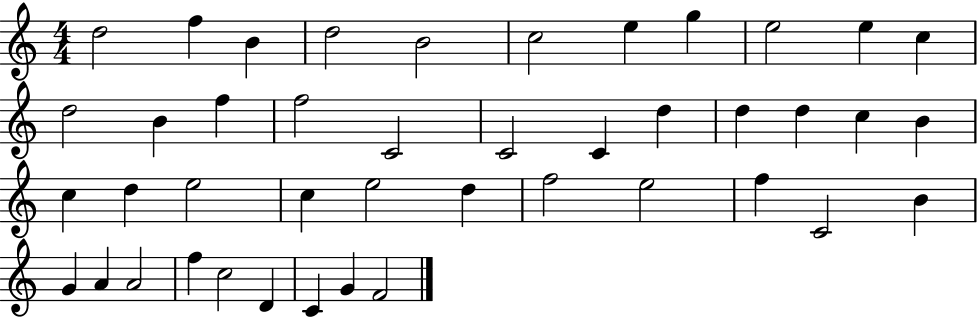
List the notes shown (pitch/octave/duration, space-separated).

D5/h F5/q B4/q D5/h B4/h C5/h E5/q G5/q E5/h E5/q C5/q D5/h B4/q F5/q F5/h C4/h C4/h C4/q D5/q D5/q D5/q C5/q B4/q C5/q D5/q E5/h C5/q E5/h D5/q F5/h E5/h F5/q C4/h B4/q G4/q A4/q A4/h F5/q C5/h D4/q C4/q G4/q F4/h